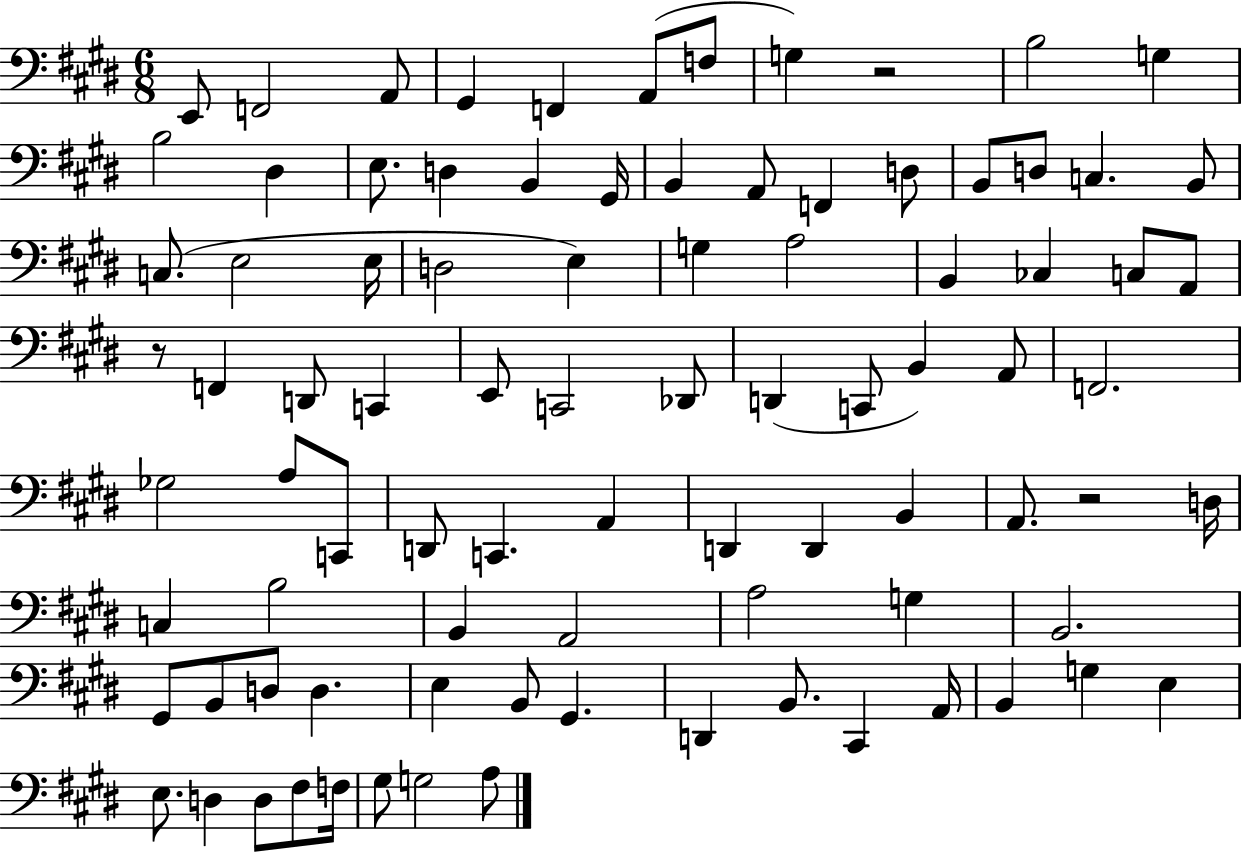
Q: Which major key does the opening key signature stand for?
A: E major